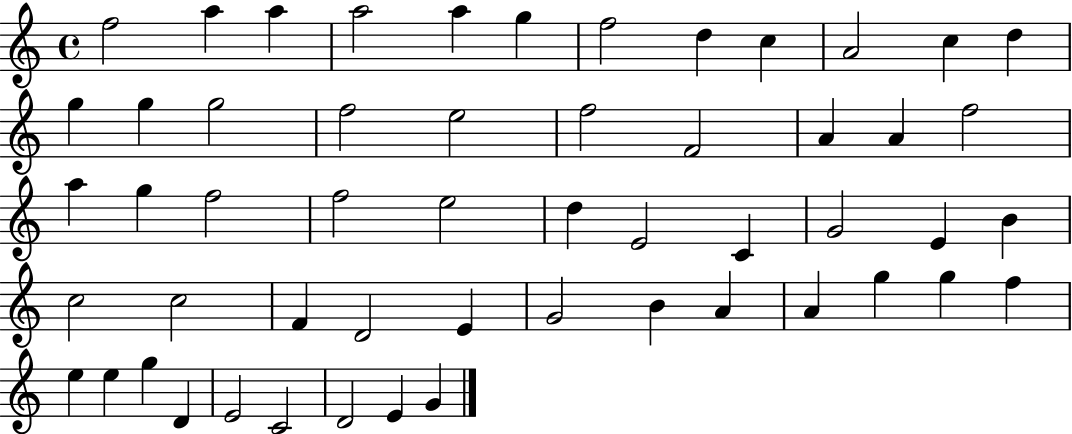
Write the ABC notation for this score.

X:1
T:
M:C
L:1/8
K:C
f4 a2 a2 | a4 a2 g2 | f4 d2 c2 | A4 c2 d2 |
g2 g2 g4 | f4 e4 | f4 F4 | A2 A2 f4 |
a2 g2 f4 | f4 e4 | d2 E4 C2 | G4 E2 B2 |
c4 c4 | F2 D4 E2 | G4 B2 A2 | A2 g2 g2 f2 |
e2 e2 g2 D2 | E4 C4 | D4 E2 G2 |]